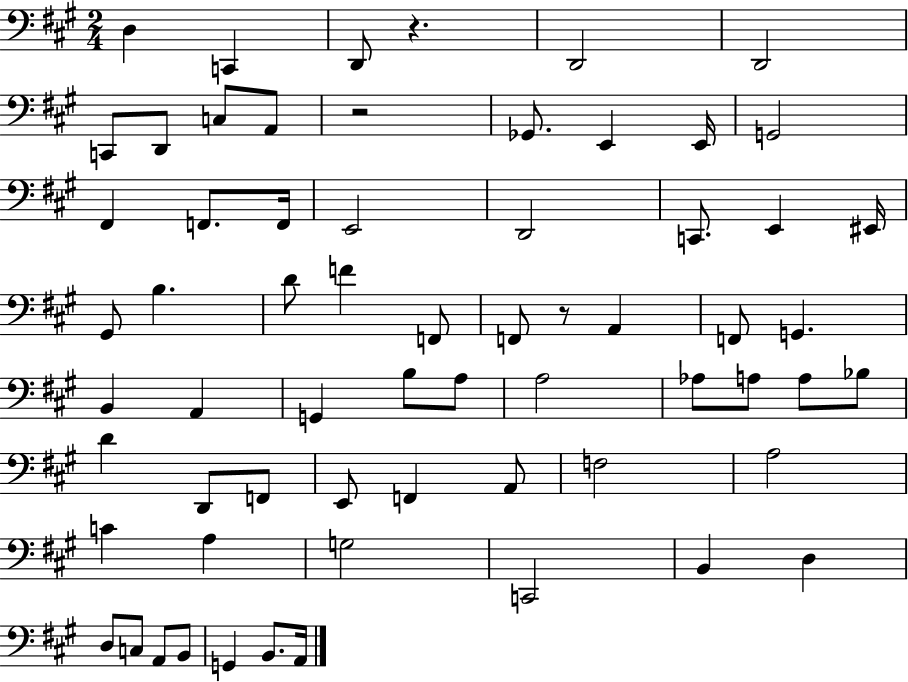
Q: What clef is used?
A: bass